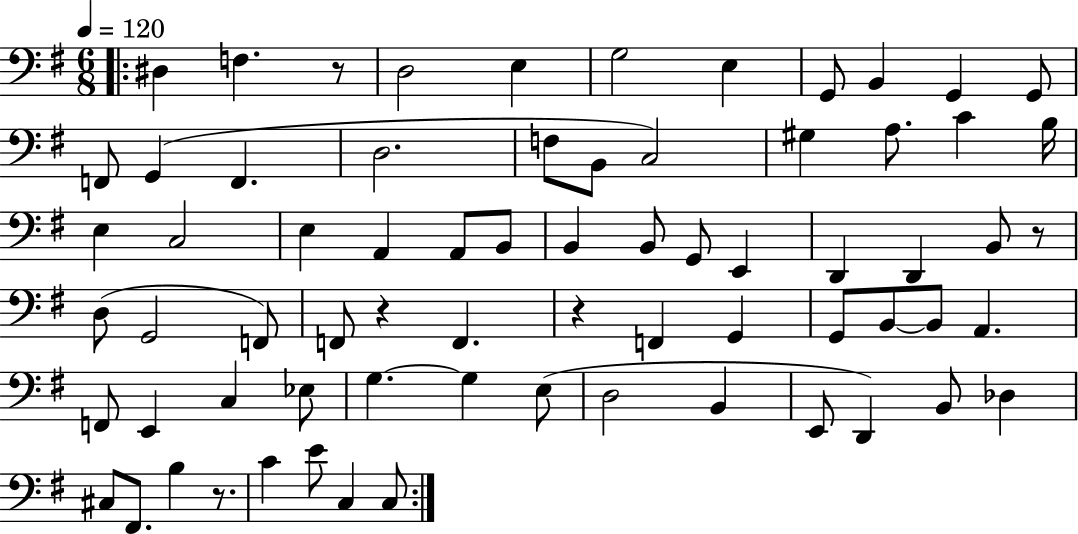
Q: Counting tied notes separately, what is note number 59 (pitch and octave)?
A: C#3